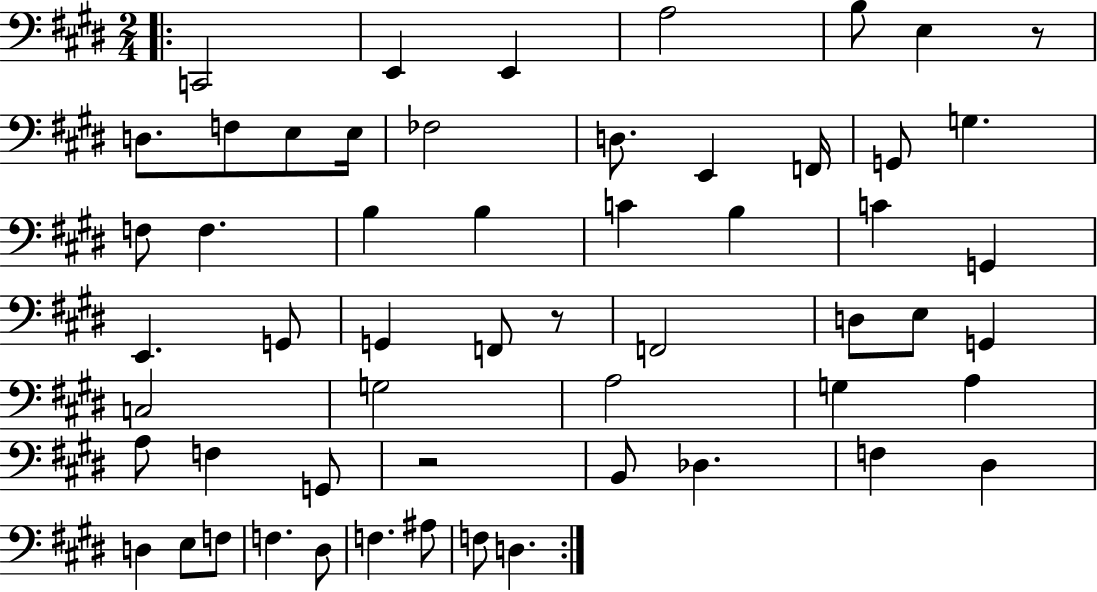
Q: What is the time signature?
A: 2/4